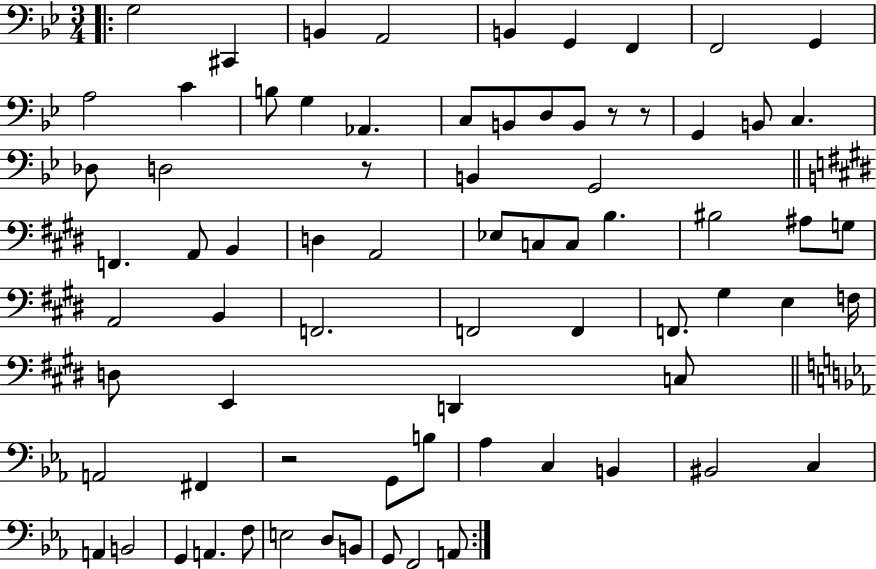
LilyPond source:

{
  \clef bass
  \numericTimeSignature
  \time 3/4
  \key bes \major
  \repeat volta 2 { \bar ".|:" g2 cis,4 | b,4 a,2 | b,4 g,4 f,4 | f,2 g,4 | \break a2 c'4 | b8 g4 aes,4. | c8 b,8 d8 b,8 r8 r8 | g,4 b,8 c4. | \break des8 d2 r8 | b,4 g,2 | \bar "||" \break \key e \major f,4. a,8 b,4 | d4 a,2 | ees8 c8 c8 b4. | bis2 ais8 g8 | \break a,2 b,4 | f,2. | f,2 f,4 | f,8. gis4 e4 f16 | \break d8 e,4 d,4 c8 | \bar "||" \break \key c \minor a,2 fis,4 | r2 g,8 b8 | aes4 c4 b,4 | bis,2 c4 | \break a,4 b,2 | g,4 a,4. f8 | e2 d8 b,8 | g,8 f,2 a,8 | \break }
}